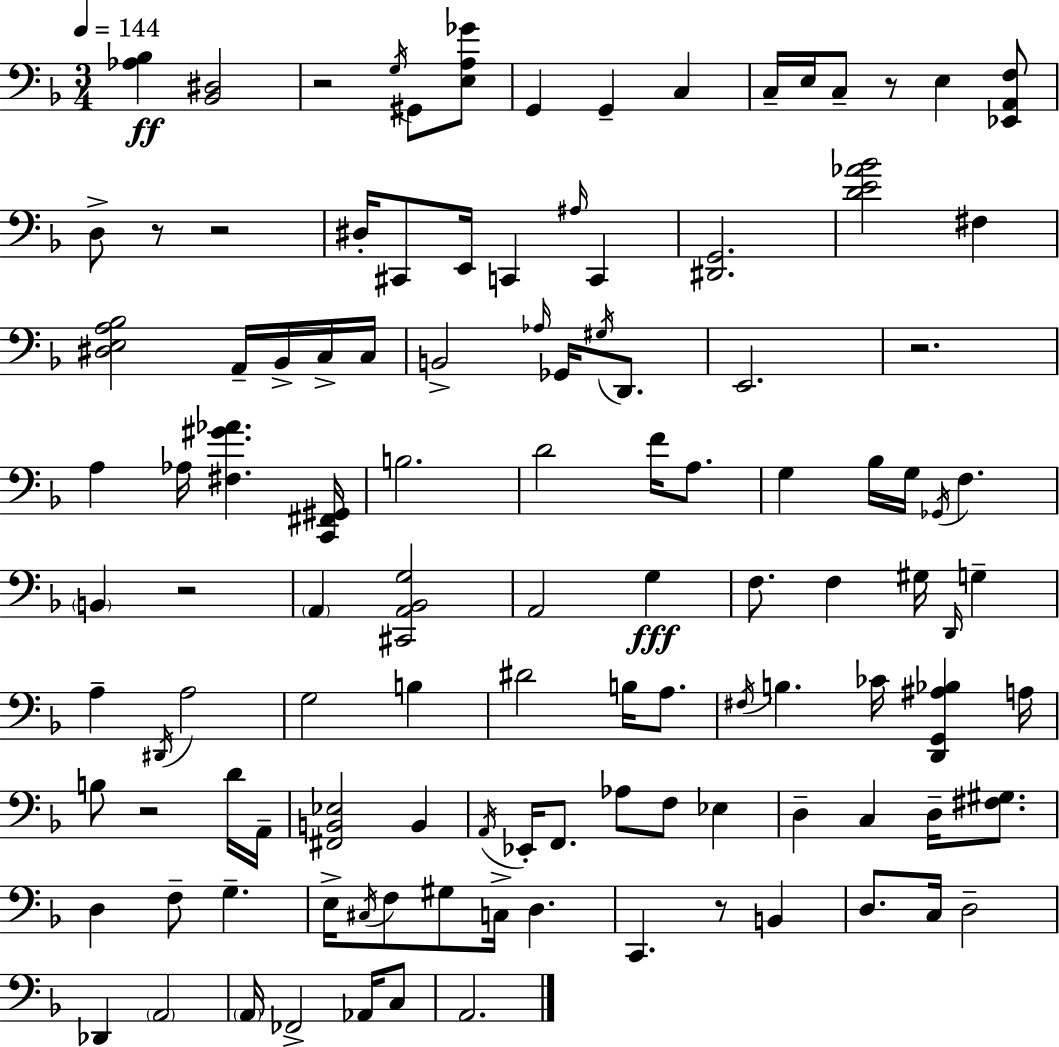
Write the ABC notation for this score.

X:1
T:
M:3/4
L:1/8
Q:1/4=144
K:F clef=bass
!ff![_A,B,]2 [B,,^D,]4 | z4 {/G,/2} ^G,, [E,A,_G] | G,,2 !tenuto!G,,2 C,2 | !tenuto!C,/2 E,/2 !tenuto!C, z E,2 [_E,,A,,F,] |
!accent!D, z z4 | .^D,/2 ^C,, E,,/2 =C,,2 {^A,/2} =C,,2 | [^D,,G,,]6 | [DE_AB]4 ^F,2 |
[^D,E,A,B,]4 !tenuto!A,,/2 !accent!B,,/2 !accent!C,/2 C,/2 | !accent!=B,,4 {_A,/2} _G,,/2 {/^G,/2} D,,3/2 | E,,6 | z6 |
A,2 _A,/2 [^F,^G_A]3 [C,,^F,,^G,,]/2 | =B,6 | D4 F/2 A,3/2 | G,2 B,/2 G,/2 {/_G,,/2} F,3 |
=B,,2 z4 | A,,2 [^C,,A,,B,,G,]4 | A,,4 !fff!G,2 | F,3/2 F,2 ^G,/2 {D,,/2} !tenuto!=G,2 |
!tenuto!A,2 {/^D,,/2} A,4 | G,4 =B,2 | ^D4 =B,/2 A,3/2 | {/^F,/2} =B,3 _C/2 [D,,G,,^A,_B,]2 =A,/2 |
=B, z4 D/2 !tenuto!A,,/2 | [^F,,=B,,_E,]4 =B,,2 | {/A,,/2} ._E,,/2 F,,3/2 _A, F, _E,2 | !tenuto!D,2 C,2 !tenuto!D,/2 [^F,^G,]3/2 |
D,2 !tenuto!F, !tenuto!G,3 | !accent!E,/2 {/^C,/2} F, ^G, !accent!=C,/2 D,3 | C,,3 z =B,,2 | D,3/2 C,/2 !tenuto!D,4 |
_D,,2 A,,4 | A,,/2 !accent!_F,,4 _A,,/2 C, | A,,6 |]